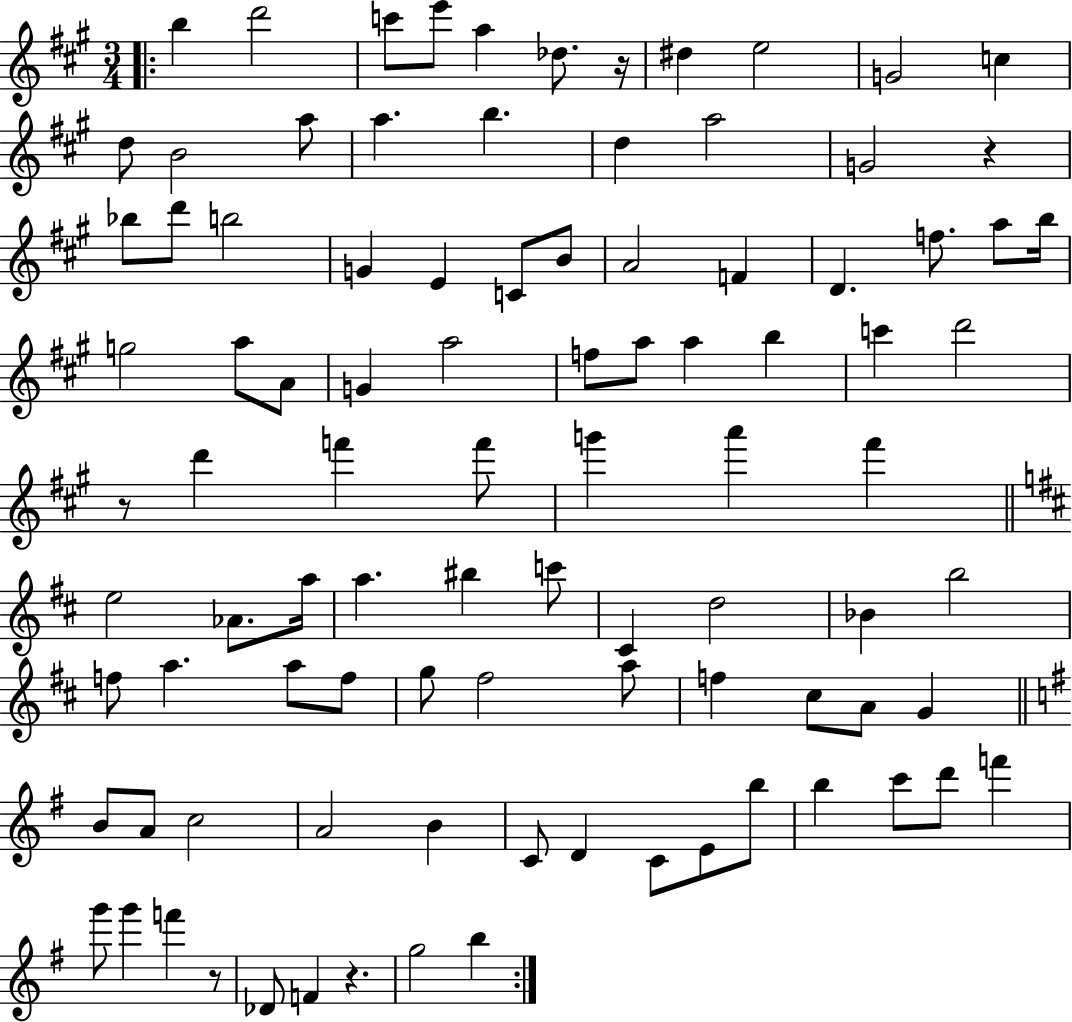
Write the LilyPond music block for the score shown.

{
  \clef treble
  \numericTimeSignature
  \time 3/4
  \key a \major
  \repeat volta 2 { \bar ".|:" b''4 d'''2 | c'''8 e'''8 a''4 des''8. r16 | dis''4 e''2 | g'2 c''4 | \break d''8 b'2 a''8 | a''4. b''4. | d''4 a''2 | g'2 r4 | \break bes''8 d'''8 b''2 | g'4 e'4 c'8 b'8 | a'2 f'4 | d'4. f''8. a''8 b''16 | \break g''2 a''8 a'8 | g'4 a''2 | f''8 a''8 a''4 b''4 | c'''4 d'''2 | \break r8 d'''4 f'''4 f'''8 | g'''4 a'''4 fis'''4 | \bar "||" \break \key d \major e''2 aes'8. a''16 | a''4. bis''4 c'''8 | cis'4 d''2 | bes'4 b''2 | \break f''8 a''4. a''8 f''8 | g''8 fis''2 a''8 | f''4 cis''8 a'8 g'4 | \bar "||" \break \key g \major b'8 a'8 c''2 | a'2 b'4 | c'8 d'4 c'8 e'8 b''8 | b''4 c'''8 d'''8 f'''4 | \break g'''8 g'''4 f'''4 r8 | des'8 f'4 r4. | g''2 b''4 | }
}